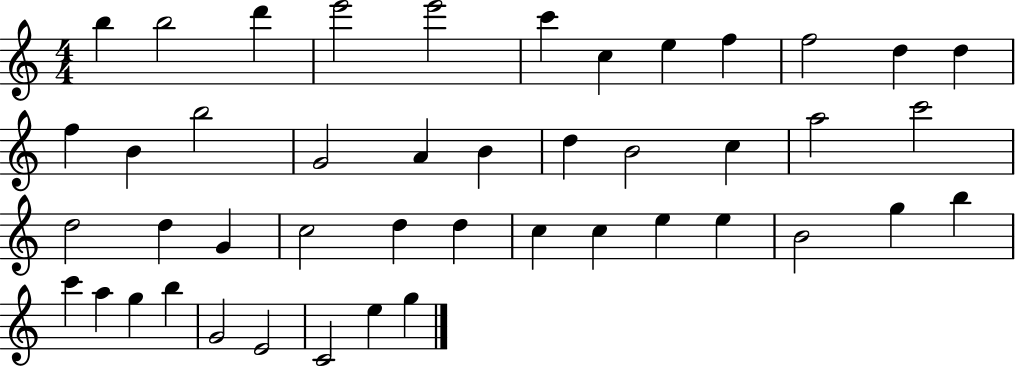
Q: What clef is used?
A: treble